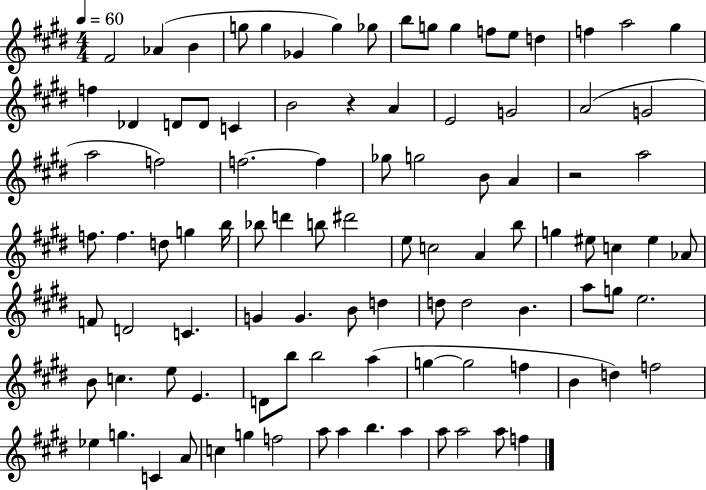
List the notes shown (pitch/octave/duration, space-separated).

F#4/h Ab4/q B4/q G5/e G5/q Gb4/q G5/q Gb5/e B5/e G5/e G5/q F5/e E5/e D5/q F5/q A5/h G#5/q F5/q Db4/q D4/e D4/e C4/q B4/h R/q A4/q E4/h G4/h A4/h G4/h A5/h F5/h F5/h. F5/q Gb5/e G5/h B4/e A4/q R/h A5/h F5/e. F5/q. D5/e G5/q B5/s Bb5/e D6/q B5/e D#6/h E5/e C5/h A4/q B5/e G5/q E#5/e C5/q E#5/q Ab4/e F4/e D4/h C4/q. G4/q G4/q. B4/e D5/q D5/e D5/h B4/q. A5/e G5/e E5/h. B4/e C5/q. E5/e E4/q. D4/e B5/e B5/h A5/q G5/q G5/h F5/q B4/q D5/q F5/h Eb5/q G5/q. C4/q A4/e C5/q G5/q F5/h A5/e A5/q B5/q. A5/q A5/e A5/h A5/e F5/q